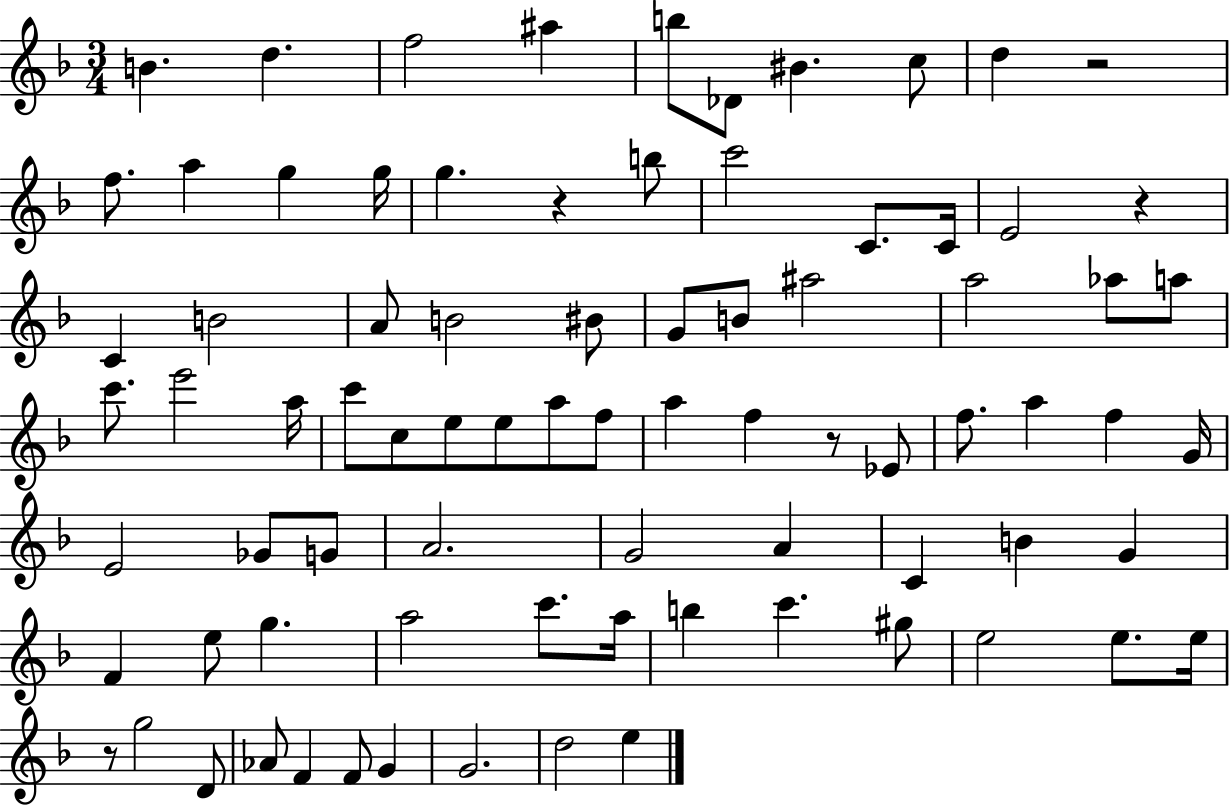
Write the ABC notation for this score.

X:1
T:
M:3/4
L:1/8
K:F
=B3 d3 | f4 ^a2 | =b _D ^B3 c | d2 z4 |
f3/2 a2 g2 g/2 | g3 z2 =b | c'4 C3/2 C/2 | E4 z2 |
C2 =B4 | A =B4 ^B | G =B ^a4 | a4 _a =a |
c'3/2 e'4 a/2 | c' c e e a f | a2 f2 z _E | f3/2 a2 f2 G/2 |
E4 _G =G | A6 | G4 A2 | C2 =B2 G2 |
F2 e g3 | a4 c'3/2 a/2 | =b2 c'3 ^g | e4 e3/2 e/2 |
z g4 D | _A F2 F G2 | G6 | d4 e2 |]